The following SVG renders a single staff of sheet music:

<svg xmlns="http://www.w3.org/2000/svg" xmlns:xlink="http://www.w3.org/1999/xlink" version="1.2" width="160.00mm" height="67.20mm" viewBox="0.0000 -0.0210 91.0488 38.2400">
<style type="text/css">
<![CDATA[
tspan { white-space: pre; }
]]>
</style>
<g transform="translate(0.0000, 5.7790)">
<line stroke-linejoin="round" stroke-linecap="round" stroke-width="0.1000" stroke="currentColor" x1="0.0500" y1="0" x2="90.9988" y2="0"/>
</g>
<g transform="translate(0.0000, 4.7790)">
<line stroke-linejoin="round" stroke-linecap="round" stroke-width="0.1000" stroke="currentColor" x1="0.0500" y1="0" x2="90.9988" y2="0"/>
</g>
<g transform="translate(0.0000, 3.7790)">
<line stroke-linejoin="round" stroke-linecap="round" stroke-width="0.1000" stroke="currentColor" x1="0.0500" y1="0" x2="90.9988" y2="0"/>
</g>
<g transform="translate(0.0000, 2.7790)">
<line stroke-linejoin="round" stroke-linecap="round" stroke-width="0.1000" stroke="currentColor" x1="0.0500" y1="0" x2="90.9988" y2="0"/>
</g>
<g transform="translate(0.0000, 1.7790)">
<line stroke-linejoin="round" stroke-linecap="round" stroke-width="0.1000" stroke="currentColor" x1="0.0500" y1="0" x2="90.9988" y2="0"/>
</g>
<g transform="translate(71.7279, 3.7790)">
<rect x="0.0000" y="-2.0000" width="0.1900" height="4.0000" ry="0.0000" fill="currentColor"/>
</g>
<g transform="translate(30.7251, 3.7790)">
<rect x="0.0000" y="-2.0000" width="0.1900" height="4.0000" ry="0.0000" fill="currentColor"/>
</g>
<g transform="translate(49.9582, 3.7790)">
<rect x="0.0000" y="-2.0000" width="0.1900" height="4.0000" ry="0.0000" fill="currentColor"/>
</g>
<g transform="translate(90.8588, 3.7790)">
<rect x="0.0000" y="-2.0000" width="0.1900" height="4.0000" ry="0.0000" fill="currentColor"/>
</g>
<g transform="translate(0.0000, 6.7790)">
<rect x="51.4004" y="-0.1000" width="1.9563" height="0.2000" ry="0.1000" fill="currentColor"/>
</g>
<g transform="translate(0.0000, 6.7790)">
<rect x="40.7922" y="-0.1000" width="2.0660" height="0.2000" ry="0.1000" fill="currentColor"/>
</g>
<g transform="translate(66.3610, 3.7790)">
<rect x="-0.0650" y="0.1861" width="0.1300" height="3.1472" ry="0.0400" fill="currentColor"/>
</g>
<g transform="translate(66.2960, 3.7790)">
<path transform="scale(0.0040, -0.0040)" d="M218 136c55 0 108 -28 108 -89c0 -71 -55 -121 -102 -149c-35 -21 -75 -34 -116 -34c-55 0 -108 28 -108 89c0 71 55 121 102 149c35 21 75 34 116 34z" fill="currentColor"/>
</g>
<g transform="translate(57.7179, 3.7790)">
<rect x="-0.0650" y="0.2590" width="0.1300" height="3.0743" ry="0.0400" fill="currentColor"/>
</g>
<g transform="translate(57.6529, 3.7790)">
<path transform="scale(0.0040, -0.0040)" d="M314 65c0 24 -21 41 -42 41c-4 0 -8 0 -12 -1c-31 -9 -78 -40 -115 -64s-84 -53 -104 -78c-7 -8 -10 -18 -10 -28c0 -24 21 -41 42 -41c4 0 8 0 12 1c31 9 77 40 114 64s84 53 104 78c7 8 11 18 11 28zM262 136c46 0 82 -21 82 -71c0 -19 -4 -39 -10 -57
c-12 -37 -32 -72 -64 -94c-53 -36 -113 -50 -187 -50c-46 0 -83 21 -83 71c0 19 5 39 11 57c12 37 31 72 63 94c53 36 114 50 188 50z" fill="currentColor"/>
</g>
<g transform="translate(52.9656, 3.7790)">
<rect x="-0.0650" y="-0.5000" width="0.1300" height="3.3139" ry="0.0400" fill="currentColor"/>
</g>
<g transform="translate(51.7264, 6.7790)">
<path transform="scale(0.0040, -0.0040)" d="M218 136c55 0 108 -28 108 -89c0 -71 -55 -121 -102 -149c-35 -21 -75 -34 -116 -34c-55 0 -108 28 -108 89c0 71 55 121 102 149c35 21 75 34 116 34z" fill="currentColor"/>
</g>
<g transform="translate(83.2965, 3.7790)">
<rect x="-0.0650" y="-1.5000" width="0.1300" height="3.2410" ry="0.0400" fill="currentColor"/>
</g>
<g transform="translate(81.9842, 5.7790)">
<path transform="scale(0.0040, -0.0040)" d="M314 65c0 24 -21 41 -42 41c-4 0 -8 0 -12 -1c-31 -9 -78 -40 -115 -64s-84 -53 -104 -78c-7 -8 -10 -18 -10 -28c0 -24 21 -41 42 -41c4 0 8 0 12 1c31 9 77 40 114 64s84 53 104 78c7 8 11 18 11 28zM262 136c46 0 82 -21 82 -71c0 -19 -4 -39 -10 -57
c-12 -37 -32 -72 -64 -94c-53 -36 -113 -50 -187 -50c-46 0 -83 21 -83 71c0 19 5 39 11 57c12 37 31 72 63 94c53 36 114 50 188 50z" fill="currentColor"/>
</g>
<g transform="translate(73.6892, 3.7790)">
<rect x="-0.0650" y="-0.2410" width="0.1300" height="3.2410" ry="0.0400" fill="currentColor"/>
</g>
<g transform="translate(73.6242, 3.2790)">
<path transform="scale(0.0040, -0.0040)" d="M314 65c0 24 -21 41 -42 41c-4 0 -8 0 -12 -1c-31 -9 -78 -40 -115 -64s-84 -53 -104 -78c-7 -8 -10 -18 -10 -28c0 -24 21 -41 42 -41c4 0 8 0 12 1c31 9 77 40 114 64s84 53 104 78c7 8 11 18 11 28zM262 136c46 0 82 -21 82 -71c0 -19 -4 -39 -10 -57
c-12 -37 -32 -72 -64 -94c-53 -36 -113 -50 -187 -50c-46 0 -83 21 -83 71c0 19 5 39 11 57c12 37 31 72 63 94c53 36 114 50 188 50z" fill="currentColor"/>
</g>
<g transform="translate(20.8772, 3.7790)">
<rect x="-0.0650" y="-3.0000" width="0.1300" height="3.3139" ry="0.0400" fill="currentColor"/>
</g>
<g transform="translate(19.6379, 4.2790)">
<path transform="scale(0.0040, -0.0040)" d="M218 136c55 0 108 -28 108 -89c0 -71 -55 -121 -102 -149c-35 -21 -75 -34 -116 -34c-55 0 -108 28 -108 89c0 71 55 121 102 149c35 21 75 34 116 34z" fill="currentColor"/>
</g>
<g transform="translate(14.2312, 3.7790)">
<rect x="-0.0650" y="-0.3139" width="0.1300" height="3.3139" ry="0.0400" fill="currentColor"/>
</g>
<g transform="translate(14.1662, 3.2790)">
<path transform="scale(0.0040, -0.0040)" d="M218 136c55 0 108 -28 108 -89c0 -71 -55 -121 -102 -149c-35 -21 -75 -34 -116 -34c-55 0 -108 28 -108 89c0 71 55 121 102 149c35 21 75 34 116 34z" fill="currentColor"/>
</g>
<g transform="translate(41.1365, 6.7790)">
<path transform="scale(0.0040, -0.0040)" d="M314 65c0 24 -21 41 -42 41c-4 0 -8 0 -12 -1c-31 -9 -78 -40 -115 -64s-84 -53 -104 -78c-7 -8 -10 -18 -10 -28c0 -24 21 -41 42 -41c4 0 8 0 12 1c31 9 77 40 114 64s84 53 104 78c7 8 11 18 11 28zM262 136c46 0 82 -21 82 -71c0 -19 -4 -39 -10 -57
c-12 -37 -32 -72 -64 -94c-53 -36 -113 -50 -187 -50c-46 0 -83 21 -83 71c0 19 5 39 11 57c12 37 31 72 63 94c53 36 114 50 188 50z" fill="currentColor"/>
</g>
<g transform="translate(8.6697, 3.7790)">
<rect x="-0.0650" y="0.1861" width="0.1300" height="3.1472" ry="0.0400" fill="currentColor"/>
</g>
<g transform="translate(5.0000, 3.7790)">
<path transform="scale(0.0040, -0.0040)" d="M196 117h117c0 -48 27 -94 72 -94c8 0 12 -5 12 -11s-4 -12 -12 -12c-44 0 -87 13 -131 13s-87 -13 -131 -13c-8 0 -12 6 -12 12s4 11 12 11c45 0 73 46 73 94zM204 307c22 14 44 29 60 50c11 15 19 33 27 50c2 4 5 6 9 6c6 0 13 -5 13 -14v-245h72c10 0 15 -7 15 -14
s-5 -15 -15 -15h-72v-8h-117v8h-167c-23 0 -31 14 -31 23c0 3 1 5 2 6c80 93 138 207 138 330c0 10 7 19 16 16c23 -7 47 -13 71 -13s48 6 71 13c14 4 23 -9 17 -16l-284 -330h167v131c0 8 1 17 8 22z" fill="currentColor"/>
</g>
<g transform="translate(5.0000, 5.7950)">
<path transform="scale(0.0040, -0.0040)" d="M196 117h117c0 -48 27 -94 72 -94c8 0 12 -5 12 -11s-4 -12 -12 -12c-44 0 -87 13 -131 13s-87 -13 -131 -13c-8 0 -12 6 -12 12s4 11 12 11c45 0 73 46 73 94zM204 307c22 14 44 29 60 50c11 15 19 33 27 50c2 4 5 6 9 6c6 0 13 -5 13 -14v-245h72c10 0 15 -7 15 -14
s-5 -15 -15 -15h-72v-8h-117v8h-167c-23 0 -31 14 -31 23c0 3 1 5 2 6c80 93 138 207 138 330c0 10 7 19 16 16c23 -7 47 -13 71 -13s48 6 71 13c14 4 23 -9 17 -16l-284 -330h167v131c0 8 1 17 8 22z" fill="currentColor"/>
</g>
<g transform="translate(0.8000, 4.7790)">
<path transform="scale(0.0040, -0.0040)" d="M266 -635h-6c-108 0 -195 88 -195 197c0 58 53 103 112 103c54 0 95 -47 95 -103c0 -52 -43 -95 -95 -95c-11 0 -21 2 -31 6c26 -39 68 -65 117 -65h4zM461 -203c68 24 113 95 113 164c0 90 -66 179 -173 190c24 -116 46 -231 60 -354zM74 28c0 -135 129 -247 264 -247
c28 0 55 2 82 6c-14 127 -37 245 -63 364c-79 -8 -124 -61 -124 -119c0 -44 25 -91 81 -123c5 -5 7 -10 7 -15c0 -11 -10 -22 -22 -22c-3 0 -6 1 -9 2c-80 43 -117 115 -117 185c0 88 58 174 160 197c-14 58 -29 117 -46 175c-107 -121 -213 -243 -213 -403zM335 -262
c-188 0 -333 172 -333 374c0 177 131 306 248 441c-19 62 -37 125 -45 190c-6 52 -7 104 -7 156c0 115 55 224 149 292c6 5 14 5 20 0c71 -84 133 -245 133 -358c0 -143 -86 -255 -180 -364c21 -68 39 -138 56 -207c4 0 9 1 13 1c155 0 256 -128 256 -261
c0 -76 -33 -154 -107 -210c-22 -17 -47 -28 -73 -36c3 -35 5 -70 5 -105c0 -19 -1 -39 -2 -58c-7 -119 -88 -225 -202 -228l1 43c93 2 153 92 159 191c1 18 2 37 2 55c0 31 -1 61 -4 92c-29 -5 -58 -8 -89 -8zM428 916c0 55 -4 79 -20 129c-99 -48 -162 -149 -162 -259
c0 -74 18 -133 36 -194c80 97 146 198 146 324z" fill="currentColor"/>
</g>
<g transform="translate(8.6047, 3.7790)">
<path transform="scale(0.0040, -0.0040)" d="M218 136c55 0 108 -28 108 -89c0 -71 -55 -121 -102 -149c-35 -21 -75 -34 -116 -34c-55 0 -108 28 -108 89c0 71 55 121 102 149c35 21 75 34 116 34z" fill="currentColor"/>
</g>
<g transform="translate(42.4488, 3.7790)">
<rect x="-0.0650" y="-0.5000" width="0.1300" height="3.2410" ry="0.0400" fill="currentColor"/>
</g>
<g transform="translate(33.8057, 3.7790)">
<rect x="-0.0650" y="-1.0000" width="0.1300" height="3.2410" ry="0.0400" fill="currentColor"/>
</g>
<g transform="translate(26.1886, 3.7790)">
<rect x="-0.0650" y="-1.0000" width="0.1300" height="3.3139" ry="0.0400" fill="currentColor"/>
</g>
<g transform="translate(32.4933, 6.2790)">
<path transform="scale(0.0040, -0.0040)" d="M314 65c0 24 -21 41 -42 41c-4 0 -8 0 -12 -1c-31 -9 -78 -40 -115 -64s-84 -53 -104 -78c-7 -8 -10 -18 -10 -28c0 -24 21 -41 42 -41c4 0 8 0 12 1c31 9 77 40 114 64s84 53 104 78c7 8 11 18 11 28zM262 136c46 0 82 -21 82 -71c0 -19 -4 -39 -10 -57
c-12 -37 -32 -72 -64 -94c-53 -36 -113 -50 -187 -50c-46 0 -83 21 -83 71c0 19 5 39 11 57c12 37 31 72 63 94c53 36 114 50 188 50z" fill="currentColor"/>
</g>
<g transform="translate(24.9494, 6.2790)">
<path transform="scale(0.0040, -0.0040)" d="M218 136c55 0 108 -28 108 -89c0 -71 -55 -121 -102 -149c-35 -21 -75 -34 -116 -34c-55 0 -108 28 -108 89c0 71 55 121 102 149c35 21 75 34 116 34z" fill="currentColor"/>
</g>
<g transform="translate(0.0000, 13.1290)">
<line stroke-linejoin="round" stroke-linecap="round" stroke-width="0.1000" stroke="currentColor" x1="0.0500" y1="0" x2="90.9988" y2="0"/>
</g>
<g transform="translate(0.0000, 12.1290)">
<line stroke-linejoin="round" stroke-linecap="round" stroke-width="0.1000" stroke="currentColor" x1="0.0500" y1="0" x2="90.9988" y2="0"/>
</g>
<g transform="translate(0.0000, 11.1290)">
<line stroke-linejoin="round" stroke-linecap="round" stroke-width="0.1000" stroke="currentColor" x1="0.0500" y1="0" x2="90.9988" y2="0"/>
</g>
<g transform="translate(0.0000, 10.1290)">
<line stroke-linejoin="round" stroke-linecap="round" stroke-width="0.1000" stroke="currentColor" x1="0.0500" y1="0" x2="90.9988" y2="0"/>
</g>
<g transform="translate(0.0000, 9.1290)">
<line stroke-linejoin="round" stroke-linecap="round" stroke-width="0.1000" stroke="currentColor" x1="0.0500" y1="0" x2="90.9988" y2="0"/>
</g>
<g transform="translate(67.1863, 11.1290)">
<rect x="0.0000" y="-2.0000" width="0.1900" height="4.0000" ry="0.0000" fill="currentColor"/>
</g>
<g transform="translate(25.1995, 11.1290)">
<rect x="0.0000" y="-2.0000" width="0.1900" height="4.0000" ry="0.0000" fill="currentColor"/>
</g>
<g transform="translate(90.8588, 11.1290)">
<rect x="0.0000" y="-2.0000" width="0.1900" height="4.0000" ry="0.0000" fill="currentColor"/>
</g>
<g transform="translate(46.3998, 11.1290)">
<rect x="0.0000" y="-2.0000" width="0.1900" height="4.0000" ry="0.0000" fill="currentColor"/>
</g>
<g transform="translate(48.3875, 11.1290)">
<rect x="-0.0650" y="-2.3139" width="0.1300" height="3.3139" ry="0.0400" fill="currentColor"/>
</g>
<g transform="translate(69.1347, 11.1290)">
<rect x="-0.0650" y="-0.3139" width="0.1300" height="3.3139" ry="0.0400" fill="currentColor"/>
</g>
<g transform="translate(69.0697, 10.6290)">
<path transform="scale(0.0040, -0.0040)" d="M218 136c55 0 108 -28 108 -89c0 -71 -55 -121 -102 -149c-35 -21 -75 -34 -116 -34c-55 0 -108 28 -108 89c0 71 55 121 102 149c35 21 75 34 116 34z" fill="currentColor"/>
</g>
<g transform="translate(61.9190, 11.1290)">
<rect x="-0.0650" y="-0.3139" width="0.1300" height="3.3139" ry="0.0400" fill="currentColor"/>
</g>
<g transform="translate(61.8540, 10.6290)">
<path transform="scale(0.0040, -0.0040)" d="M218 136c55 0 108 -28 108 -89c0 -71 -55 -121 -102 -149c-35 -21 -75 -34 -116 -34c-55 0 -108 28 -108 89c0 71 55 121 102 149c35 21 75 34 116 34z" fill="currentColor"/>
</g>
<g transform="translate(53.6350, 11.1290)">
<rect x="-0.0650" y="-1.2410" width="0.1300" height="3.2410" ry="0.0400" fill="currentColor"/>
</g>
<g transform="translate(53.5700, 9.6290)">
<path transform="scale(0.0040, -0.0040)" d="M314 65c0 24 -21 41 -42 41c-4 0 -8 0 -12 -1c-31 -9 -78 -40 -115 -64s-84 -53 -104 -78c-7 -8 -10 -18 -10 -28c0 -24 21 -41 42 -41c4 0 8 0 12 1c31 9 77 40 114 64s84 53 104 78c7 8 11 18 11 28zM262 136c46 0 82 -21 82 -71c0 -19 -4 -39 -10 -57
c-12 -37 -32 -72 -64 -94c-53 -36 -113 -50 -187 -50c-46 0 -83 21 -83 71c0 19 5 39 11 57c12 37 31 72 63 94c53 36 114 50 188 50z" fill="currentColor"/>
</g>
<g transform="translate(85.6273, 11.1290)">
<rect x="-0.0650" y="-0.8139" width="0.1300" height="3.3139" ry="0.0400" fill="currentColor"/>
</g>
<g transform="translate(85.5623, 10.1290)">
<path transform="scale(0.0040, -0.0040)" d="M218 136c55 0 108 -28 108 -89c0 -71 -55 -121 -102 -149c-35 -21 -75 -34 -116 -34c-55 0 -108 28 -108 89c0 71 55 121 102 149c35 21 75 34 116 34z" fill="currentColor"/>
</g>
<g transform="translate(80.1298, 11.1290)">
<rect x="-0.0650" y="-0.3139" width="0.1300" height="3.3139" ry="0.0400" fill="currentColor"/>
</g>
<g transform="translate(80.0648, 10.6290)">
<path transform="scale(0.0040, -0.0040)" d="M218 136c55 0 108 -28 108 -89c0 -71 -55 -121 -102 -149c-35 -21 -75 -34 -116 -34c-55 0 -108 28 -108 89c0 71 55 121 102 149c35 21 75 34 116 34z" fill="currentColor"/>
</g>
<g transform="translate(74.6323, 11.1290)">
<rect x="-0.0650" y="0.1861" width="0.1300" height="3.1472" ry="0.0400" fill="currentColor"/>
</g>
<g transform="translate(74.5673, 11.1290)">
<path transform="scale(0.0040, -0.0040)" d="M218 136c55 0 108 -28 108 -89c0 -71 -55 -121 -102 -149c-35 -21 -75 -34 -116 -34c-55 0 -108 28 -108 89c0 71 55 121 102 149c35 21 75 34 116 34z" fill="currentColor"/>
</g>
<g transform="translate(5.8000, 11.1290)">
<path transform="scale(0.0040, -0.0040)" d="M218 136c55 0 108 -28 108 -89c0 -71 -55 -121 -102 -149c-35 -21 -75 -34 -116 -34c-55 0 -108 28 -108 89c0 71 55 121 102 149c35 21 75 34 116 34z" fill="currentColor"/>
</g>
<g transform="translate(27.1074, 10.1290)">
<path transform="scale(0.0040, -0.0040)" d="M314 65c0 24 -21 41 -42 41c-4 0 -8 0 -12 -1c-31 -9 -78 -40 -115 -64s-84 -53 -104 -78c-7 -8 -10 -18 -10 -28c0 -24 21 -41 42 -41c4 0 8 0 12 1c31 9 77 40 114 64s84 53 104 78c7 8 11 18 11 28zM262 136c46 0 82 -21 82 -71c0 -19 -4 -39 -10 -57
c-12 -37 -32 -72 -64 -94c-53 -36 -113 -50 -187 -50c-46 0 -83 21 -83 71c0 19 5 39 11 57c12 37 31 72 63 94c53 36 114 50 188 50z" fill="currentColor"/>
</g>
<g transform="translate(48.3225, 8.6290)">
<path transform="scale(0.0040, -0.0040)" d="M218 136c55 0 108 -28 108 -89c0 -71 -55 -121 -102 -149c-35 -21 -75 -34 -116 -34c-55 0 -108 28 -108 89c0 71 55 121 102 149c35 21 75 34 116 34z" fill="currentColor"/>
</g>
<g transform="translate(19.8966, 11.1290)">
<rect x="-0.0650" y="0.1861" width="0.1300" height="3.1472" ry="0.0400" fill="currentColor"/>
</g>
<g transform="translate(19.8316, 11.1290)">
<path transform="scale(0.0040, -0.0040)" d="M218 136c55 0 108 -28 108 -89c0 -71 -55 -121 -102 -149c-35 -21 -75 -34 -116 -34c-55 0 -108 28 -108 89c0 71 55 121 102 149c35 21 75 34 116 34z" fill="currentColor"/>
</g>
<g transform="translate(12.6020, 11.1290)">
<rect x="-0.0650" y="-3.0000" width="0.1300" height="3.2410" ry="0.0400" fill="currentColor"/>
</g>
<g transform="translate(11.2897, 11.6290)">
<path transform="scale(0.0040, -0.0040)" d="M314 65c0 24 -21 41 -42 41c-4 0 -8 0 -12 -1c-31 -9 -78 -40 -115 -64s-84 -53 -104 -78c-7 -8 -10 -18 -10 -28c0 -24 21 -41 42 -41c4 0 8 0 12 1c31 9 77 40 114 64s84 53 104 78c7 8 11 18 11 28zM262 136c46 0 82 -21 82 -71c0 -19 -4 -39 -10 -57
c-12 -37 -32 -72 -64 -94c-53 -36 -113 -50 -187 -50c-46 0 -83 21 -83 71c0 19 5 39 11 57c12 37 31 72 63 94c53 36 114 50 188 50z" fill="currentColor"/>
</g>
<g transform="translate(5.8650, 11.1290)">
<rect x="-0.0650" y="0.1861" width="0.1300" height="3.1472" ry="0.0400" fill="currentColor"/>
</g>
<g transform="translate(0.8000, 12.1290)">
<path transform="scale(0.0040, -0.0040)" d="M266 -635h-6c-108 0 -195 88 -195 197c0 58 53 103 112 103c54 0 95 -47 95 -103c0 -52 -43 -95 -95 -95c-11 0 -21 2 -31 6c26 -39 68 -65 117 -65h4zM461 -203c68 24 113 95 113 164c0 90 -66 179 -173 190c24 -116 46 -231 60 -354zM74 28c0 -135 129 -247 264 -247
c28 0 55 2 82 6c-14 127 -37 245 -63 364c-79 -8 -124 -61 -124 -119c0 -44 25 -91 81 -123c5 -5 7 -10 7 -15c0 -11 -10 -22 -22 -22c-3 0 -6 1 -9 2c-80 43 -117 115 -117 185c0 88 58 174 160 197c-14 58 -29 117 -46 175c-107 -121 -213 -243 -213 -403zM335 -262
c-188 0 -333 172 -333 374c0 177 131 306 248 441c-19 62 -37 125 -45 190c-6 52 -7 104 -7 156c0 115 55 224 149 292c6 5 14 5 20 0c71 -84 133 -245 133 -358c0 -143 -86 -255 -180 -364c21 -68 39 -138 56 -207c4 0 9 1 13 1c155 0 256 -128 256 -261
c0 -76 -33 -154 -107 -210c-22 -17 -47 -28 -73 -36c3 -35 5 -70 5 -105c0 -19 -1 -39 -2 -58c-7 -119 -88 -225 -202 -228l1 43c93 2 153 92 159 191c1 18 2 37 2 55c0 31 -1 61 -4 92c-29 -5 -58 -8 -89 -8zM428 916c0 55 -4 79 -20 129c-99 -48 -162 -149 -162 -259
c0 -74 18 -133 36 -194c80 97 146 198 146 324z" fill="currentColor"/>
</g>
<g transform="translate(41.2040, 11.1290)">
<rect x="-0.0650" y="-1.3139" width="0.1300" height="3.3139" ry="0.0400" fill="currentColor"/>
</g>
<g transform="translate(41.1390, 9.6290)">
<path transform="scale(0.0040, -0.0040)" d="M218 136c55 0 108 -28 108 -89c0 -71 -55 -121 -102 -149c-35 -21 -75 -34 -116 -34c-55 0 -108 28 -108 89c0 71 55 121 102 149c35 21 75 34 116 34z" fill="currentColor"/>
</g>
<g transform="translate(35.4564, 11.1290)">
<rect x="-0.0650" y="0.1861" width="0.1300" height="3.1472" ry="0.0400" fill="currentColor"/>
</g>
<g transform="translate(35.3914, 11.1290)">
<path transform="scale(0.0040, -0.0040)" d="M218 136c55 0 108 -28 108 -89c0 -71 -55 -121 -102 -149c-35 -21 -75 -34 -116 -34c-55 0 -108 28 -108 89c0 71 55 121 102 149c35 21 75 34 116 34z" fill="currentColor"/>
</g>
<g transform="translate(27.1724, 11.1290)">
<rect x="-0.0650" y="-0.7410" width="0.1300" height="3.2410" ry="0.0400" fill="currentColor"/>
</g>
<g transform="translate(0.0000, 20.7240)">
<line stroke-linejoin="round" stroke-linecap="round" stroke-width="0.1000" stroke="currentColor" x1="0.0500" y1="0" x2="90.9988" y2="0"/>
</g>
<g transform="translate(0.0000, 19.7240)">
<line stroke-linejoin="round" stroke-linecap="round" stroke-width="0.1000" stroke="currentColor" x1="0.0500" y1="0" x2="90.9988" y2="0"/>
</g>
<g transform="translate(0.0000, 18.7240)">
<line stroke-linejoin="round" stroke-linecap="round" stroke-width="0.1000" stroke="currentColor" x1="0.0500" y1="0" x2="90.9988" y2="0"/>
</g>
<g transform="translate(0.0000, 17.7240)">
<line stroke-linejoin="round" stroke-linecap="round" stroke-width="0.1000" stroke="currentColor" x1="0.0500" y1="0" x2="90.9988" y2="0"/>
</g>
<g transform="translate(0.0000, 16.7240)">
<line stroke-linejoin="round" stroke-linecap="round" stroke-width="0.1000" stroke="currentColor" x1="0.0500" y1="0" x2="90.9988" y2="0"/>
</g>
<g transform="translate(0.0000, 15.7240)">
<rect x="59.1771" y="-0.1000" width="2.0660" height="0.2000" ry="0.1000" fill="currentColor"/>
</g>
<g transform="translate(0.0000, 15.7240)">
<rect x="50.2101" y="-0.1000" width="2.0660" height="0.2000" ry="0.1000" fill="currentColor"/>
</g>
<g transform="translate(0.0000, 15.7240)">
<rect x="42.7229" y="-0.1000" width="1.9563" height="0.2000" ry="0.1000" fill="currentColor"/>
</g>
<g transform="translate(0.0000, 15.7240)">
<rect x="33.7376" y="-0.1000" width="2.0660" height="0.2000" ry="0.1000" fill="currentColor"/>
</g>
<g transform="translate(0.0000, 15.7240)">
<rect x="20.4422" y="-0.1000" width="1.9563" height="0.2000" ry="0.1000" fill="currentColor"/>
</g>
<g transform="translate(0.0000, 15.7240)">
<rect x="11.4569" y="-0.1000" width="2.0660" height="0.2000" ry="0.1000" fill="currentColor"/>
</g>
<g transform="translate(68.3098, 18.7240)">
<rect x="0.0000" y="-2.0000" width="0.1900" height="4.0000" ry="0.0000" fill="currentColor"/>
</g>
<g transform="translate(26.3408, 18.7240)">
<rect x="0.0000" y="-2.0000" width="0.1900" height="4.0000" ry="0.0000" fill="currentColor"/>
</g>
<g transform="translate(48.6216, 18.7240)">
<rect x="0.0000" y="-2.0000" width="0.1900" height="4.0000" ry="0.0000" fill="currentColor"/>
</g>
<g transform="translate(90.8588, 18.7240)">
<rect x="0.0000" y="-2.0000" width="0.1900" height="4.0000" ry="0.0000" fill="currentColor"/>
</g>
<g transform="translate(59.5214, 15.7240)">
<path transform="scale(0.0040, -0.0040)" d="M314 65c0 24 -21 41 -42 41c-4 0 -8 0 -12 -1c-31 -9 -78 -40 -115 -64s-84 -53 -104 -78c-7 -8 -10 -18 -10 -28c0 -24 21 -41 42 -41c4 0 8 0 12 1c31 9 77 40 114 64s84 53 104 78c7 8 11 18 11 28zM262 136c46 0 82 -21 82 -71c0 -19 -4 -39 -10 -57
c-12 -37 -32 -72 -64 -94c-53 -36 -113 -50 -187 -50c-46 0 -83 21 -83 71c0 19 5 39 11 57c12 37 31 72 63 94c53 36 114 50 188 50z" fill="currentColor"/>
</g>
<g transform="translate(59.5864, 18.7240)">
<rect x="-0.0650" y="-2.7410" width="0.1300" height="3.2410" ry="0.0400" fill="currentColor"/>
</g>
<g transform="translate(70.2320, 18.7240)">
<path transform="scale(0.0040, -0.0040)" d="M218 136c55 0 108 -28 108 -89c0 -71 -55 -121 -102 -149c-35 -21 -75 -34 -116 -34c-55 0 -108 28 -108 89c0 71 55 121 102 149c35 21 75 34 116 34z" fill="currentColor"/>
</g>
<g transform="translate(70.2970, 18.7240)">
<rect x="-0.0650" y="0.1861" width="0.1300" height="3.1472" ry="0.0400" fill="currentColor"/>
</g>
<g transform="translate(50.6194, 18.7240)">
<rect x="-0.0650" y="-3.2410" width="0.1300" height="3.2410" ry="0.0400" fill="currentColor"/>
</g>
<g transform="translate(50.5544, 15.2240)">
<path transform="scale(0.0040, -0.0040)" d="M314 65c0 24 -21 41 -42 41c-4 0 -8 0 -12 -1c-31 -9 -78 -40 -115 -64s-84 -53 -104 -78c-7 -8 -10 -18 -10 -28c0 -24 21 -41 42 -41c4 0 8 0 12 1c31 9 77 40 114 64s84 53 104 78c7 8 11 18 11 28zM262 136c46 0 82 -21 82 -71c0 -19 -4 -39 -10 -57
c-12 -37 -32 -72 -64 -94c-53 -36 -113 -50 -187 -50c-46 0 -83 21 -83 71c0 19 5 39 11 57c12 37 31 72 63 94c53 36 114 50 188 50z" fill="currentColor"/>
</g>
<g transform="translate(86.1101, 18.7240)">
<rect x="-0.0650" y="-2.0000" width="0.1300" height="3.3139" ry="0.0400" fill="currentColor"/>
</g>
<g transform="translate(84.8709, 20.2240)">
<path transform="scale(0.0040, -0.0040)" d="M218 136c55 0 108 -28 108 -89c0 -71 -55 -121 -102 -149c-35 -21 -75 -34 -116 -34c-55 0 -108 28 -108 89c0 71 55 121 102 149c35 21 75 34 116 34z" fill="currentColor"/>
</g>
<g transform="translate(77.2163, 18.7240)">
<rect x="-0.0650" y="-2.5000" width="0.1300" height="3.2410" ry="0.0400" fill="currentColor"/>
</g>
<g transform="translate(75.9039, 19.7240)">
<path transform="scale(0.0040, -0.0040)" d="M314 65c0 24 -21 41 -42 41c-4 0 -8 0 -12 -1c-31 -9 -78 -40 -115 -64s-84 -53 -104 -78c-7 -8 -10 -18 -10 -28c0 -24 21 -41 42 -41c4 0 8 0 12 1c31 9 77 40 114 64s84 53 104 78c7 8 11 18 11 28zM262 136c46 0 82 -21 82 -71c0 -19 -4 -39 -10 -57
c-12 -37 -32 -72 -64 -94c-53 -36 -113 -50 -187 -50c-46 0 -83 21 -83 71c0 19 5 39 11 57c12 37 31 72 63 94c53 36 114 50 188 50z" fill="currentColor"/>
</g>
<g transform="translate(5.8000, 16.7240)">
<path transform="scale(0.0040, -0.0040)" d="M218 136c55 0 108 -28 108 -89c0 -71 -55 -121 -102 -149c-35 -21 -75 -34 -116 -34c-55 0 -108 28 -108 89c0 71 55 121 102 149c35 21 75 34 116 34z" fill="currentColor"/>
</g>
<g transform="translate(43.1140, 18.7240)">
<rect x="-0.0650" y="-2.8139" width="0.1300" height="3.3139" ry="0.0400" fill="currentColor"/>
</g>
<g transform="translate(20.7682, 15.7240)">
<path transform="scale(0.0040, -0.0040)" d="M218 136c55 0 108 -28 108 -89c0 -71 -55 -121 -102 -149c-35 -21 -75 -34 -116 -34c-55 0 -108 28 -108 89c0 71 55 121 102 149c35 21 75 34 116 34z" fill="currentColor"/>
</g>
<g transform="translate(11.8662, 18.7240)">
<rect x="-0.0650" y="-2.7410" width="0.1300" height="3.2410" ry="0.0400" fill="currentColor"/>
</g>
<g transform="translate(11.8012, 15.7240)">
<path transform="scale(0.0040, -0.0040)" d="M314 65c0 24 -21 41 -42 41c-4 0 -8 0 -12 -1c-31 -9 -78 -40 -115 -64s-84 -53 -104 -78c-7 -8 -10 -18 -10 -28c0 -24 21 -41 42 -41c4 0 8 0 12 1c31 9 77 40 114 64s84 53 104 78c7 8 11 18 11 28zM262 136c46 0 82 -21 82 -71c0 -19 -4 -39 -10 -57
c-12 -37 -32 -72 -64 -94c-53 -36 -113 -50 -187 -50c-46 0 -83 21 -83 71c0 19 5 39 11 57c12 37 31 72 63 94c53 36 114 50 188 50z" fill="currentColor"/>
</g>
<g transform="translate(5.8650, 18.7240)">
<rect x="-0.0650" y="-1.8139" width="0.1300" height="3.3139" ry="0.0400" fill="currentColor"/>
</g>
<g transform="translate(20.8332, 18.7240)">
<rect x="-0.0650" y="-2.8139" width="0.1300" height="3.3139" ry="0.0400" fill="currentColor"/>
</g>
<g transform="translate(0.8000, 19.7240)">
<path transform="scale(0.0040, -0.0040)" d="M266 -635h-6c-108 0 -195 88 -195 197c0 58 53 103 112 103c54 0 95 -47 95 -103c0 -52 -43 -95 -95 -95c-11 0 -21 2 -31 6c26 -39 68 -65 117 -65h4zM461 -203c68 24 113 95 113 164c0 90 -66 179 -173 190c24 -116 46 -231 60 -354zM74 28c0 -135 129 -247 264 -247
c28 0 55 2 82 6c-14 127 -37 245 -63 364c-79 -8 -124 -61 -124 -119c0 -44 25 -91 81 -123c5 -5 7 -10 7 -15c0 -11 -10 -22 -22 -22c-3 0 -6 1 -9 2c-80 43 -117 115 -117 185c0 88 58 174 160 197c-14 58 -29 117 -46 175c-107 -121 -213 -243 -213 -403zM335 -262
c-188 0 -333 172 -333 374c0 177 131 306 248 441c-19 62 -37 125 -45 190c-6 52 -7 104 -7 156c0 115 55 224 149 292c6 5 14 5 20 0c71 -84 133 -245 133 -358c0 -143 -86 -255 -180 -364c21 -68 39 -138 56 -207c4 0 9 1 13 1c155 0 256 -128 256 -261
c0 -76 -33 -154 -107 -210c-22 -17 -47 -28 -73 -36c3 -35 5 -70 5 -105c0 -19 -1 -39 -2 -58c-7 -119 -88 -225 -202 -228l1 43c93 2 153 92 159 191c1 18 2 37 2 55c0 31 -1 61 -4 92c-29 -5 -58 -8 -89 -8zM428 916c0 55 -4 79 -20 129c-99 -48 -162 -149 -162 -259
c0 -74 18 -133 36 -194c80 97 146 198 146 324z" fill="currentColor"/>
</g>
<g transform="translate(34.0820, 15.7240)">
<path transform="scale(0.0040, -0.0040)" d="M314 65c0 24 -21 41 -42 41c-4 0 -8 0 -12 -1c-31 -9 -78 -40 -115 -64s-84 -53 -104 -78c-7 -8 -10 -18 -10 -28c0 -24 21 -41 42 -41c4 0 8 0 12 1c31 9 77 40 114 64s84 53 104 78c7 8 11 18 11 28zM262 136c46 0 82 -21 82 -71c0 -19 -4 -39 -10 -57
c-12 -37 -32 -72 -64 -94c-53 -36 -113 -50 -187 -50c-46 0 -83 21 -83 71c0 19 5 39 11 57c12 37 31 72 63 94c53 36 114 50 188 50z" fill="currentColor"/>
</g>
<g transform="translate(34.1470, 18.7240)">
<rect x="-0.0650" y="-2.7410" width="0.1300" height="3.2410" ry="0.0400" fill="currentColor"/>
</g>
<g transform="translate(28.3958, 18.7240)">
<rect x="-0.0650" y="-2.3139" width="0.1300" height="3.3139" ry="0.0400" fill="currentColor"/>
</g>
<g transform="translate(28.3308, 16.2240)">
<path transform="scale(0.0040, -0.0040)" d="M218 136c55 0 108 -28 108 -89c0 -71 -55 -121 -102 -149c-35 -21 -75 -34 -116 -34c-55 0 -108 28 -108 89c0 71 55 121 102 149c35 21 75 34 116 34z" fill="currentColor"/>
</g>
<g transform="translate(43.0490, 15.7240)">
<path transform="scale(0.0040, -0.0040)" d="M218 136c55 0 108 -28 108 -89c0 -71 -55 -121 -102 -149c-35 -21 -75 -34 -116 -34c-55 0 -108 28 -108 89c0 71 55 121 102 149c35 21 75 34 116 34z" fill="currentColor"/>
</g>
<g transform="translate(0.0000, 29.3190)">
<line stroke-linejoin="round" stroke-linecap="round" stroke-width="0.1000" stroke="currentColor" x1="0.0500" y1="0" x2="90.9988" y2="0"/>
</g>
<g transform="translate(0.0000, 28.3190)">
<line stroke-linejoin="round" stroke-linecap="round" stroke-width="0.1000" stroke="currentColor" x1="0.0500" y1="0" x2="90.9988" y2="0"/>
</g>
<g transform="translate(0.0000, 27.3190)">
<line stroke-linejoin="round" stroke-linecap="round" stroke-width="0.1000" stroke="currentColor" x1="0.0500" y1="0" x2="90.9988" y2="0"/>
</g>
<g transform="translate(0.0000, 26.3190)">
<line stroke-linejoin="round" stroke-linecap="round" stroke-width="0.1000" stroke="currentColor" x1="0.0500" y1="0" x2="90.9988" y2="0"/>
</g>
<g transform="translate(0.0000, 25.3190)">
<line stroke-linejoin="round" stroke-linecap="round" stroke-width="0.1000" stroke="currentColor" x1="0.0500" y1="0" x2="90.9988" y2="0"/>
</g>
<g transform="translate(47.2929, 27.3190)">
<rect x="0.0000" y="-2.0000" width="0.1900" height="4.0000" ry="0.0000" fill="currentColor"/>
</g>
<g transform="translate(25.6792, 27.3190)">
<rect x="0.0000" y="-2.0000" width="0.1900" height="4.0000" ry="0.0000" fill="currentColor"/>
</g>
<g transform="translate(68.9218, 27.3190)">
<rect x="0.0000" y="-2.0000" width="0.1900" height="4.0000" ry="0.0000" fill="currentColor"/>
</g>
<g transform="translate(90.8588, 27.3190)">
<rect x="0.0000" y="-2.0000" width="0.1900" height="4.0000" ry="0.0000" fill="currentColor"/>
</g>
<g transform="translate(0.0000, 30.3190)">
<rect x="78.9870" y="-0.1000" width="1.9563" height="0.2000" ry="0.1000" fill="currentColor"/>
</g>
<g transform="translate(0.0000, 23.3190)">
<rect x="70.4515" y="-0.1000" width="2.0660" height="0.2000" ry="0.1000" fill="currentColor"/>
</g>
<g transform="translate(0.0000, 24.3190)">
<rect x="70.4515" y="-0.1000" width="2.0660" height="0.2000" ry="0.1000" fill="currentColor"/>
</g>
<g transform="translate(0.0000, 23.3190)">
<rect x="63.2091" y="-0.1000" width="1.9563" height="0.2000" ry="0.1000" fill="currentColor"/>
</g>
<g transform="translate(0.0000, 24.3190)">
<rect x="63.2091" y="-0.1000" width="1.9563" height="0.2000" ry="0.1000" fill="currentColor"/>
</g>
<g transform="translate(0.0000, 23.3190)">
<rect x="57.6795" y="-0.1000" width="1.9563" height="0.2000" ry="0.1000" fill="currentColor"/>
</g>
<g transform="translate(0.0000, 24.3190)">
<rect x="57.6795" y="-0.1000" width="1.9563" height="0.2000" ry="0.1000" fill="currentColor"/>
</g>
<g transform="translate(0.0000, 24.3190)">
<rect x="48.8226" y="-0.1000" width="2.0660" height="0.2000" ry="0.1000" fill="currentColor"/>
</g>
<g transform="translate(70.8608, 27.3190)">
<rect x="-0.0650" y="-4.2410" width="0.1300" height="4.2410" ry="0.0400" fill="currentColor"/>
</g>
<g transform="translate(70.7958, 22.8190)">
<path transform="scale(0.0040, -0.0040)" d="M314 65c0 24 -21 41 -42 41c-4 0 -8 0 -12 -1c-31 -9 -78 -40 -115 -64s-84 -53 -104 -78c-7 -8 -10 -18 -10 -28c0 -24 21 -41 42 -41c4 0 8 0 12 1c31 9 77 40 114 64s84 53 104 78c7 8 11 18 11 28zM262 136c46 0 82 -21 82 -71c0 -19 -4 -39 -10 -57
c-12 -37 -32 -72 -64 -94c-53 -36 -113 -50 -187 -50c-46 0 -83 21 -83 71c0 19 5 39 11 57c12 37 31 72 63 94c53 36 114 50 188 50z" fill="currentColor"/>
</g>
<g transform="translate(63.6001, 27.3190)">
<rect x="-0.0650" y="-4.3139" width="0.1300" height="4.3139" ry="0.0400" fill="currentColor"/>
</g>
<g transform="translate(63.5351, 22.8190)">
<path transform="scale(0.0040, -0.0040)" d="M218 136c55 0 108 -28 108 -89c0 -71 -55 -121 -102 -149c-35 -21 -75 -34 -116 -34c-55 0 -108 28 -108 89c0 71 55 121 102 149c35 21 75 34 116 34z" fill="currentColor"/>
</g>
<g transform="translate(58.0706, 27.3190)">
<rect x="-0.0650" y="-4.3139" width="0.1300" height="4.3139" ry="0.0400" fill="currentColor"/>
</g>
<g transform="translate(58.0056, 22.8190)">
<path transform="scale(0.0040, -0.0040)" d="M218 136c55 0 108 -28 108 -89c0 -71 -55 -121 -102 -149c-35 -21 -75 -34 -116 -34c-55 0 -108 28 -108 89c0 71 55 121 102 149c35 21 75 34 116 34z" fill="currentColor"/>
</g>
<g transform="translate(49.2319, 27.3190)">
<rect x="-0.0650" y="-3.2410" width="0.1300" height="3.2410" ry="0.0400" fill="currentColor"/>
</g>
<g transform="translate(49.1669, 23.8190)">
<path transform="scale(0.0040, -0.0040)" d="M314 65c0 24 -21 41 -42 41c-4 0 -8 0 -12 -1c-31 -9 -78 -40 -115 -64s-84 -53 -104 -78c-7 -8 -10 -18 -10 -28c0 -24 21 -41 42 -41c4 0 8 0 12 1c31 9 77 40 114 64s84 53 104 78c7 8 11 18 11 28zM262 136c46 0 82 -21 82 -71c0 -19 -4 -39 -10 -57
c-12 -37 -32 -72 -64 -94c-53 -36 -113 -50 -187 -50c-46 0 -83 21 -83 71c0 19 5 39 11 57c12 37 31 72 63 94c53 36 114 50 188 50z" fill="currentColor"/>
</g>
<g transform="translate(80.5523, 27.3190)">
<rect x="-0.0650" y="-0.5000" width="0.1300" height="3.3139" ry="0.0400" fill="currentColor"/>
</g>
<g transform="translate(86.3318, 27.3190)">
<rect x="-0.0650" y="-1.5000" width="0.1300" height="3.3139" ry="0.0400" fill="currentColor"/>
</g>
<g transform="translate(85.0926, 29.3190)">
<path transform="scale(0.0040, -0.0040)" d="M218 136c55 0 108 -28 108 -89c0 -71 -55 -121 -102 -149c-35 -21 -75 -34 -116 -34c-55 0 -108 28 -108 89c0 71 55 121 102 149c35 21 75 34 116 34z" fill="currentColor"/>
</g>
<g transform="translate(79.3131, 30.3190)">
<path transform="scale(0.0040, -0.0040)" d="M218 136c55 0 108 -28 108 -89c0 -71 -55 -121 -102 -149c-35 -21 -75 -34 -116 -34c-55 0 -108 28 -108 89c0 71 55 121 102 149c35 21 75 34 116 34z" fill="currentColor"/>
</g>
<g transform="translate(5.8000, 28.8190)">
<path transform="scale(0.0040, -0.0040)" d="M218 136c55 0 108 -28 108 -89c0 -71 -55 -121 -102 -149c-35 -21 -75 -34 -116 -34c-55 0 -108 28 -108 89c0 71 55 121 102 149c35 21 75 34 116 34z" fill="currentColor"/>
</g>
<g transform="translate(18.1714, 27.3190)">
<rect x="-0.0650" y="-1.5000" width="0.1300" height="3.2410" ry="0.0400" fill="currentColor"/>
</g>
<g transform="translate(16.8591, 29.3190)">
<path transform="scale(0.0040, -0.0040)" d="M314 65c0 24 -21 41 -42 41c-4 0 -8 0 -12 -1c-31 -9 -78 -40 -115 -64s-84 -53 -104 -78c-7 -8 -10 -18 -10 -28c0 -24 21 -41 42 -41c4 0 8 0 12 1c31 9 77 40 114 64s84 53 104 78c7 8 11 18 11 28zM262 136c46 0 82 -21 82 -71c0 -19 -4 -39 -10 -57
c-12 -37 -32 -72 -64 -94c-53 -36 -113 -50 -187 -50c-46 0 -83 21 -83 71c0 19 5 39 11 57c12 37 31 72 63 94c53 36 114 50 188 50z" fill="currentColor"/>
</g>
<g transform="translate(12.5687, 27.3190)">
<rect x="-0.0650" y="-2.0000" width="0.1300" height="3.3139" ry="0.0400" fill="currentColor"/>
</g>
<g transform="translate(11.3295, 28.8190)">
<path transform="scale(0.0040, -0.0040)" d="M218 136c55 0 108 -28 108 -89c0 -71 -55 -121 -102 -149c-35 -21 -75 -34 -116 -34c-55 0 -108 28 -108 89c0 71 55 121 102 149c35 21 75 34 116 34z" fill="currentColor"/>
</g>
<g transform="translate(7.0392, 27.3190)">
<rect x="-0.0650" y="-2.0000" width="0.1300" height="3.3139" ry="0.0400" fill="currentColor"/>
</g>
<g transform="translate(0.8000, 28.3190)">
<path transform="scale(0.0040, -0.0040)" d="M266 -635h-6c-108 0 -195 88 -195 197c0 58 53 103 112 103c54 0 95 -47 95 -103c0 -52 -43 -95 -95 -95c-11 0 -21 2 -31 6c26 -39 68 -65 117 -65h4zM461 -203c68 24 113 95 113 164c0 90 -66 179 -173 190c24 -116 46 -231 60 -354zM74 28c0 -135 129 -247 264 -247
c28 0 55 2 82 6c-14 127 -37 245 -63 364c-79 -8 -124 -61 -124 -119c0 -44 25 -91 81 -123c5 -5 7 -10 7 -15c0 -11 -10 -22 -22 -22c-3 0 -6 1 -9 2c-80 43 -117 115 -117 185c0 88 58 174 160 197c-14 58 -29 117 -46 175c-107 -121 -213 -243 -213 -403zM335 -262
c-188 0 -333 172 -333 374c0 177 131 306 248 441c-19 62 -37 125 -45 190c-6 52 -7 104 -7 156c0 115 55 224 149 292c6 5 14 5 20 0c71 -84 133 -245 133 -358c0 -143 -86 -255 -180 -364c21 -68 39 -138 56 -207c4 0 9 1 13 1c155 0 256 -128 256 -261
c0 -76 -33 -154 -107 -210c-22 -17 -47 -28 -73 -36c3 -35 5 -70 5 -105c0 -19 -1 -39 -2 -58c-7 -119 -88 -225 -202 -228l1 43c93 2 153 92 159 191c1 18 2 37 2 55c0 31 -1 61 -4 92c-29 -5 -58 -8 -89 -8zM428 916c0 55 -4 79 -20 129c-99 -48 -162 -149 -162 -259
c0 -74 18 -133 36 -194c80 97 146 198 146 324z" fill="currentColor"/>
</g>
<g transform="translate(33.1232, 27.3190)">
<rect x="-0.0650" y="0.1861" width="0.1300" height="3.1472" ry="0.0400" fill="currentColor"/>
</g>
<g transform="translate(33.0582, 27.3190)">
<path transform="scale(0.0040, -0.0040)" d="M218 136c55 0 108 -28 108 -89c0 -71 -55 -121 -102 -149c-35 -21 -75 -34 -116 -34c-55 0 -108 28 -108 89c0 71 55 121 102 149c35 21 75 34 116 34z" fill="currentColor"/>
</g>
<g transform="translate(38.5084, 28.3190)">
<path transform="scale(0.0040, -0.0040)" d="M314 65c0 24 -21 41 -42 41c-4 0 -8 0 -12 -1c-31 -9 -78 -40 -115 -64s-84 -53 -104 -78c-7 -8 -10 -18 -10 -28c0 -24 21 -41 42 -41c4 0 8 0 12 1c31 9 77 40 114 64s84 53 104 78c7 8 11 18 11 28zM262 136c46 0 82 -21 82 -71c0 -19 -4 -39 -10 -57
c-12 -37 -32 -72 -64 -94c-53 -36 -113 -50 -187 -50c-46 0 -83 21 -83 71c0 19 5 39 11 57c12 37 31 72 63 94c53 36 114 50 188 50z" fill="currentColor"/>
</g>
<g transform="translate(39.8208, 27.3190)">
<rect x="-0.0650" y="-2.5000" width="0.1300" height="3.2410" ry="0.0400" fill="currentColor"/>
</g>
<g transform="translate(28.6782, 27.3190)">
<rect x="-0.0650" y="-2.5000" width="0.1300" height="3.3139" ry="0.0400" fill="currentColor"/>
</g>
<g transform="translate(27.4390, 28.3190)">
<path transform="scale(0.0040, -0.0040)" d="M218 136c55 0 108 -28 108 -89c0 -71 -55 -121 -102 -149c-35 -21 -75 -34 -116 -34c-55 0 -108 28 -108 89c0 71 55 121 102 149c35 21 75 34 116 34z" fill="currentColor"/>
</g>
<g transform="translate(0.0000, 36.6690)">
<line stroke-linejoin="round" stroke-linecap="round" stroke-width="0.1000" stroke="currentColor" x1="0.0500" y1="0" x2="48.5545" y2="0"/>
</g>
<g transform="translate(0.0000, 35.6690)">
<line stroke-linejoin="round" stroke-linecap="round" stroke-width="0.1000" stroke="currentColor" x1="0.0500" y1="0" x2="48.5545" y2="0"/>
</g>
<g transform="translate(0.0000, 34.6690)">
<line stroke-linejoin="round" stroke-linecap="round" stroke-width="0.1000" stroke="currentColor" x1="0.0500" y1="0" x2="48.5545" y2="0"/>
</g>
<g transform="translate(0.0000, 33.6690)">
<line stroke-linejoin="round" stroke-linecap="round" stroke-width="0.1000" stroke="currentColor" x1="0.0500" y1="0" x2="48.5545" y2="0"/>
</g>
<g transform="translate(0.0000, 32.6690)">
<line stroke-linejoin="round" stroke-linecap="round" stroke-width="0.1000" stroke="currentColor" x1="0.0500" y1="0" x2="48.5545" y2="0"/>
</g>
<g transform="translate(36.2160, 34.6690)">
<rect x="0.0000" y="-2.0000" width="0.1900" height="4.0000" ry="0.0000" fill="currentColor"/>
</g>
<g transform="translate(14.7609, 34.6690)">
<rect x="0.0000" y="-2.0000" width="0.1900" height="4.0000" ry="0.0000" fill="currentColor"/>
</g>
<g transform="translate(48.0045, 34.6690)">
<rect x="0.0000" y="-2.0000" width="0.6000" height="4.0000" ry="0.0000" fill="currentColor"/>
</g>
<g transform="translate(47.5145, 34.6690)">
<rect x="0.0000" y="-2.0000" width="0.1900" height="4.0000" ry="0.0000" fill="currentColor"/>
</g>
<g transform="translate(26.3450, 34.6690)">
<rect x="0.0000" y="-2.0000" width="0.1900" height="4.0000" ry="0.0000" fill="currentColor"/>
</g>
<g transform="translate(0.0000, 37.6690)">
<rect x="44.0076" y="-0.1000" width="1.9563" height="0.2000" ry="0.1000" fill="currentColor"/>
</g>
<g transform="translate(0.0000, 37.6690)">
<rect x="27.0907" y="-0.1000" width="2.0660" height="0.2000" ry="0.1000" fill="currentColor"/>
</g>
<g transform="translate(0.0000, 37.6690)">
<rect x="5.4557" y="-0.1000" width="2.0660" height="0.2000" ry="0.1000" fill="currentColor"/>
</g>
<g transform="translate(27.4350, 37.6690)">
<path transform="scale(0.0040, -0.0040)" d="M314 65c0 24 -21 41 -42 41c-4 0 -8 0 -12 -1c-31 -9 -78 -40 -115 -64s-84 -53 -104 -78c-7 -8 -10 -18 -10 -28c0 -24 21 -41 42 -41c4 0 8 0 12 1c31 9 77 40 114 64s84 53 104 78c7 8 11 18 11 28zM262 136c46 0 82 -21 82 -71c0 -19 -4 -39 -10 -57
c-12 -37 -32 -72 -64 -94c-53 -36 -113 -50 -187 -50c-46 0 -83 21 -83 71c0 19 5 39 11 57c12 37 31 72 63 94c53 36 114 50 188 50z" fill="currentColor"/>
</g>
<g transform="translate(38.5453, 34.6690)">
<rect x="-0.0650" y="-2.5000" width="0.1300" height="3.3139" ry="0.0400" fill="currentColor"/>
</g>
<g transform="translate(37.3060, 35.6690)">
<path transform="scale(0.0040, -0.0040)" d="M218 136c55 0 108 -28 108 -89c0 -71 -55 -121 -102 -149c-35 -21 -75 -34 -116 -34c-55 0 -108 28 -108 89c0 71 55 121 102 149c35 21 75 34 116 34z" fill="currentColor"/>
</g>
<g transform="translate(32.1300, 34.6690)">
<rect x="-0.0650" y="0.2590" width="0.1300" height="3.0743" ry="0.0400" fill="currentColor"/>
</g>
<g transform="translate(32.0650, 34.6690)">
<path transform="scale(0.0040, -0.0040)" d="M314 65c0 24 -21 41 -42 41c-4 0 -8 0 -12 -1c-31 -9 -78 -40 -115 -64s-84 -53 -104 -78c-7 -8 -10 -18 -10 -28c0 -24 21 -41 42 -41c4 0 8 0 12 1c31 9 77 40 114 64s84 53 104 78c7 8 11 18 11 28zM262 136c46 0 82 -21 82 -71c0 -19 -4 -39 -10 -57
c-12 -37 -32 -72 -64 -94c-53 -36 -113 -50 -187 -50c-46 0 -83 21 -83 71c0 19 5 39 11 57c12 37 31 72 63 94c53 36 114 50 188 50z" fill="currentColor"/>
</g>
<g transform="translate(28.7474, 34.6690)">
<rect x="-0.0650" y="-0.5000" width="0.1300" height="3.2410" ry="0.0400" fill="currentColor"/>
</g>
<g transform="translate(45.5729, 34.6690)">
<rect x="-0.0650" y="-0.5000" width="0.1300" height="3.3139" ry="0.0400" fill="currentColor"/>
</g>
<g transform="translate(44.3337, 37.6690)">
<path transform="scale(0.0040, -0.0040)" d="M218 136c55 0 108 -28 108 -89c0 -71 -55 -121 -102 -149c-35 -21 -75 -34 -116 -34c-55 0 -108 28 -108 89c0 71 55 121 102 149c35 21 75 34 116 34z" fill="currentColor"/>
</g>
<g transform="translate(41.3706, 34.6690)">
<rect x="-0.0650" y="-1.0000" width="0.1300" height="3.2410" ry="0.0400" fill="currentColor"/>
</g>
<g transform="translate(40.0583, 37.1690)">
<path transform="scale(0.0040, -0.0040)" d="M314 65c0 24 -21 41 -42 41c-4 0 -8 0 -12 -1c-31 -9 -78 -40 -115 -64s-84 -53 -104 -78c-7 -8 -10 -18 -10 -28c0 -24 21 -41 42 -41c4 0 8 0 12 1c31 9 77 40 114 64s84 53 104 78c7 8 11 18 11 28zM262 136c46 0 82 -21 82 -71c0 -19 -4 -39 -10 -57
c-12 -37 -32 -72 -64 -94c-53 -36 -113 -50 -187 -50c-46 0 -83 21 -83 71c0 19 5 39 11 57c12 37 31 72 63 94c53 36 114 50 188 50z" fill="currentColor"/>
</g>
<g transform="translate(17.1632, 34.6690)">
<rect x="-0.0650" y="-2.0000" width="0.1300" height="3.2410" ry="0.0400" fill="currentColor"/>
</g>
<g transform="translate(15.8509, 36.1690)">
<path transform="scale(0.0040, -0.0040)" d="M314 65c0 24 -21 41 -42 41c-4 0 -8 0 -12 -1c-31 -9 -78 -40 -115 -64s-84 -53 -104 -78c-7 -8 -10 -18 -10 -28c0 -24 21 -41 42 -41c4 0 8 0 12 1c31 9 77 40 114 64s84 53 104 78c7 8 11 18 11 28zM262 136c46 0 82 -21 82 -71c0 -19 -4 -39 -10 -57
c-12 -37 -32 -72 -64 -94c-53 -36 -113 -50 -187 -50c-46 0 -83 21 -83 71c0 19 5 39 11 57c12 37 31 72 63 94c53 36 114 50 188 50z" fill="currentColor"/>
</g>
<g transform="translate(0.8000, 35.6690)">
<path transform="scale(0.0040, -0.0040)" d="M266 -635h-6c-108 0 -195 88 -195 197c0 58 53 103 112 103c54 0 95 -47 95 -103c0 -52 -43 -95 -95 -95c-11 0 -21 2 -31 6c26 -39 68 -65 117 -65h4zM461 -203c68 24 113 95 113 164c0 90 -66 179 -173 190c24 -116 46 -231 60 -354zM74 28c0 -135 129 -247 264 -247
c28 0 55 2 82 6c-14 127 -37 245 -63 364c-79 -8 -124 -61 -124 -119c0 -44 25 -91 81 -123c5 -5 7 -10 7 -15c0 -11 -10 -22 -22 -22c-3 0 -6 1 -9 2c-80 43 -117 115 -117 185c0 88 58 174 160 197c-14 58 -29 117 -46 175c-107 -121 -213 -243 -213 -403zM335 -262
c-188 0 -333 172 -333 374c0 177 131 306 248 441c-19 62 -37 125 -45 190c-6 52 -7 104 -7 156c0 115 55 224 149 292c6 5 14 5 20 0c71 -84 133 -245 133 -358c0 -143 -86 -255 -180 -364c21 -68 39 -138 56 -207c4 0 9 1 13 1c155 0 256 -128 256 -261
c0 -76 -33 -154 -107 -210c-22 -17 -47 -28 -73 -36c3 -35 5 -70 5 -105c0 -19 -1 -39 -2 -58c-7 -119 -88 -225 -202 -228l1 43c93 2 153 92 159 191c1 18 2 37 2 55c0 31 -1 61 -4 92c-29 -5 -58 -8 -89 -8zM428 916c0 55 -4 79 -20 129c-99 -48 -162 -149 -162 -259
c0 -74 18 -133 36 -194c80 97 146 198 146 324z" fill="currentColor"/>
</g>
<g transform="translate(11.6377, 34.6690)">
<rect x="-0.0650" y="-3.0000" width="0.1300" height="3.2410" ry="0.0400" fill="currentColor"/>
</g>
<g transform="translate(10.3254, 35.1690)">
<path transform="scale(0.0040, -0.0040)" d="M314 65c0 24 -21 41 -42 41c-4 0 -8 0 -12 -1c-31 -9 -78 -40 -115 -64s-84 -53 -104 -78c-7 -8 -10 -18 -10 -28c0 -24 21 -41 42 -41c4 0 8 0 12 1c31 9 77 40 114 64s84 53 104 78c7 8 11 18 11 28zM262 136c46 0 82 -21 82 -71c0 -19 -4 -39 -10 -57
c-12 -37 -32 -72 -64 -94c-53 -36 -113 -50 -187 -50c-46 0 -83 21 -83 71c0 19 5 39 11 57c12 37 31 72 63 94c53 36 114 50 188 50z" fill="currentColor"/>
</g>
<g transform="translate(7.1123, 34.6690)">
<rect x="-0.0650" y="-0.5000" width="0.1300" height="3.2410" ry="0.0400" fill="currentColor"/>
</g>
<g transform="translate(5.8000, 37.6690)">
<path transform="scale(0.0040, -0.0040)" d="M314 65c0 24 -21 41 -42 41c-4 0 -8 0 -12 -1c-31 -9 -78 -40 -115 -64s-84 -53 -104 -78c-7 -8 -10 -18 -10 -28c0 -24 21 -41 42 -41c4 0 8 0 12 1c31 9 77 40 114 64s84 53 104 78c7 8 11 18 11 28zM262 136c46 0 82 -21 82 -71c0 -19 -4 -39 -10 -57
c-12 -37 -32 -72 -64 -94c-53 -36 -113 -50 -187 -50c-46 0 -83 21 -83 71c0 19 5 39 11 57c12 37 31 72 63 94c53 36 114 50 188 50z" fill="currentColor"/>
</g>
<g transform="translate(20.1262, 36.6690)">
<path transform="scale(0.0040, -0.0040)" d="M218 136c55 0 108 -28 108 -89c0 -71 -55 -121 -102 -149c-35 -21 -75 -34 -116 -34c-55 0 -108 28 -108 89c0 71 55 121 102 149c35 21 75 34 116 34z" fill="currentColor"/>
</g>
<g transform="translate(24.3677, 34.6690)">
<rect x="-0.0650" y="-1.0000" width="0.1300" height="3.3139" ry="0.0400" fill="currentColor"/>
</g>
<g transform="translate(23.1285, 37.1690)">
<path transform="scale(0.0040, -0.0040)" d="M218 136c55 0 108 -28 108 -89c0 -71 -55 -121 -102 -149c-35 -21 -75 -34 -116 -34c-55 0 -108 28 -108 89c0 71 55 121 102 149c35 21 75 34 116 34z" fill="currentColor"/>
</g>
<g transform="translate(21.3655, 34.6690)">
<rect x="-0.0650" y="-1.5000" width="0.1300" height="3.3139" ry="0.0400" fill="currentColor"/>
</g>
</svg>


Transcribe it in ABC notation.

X:1
T:
M:4/4
L:1/8
K:C
B2 c2 A2 D2 | D4 C4 | C2 B4 B2 | c4 E4 |
B2 A4 B2 | d4 B2 e2 | g2 e4 c2 | c2 B2 c2 d2 |
f2 a4 a2 | g2 a4 a2 | b4 a4 | B2 G4 F2 |
F2 F2 E4 | G2 B2 G4 | b4 d'2 d'2 | d'4 C2 E2 |
C4 A4 | F4 E2 D2 | C4 B4 | G2 D4 C2 |]